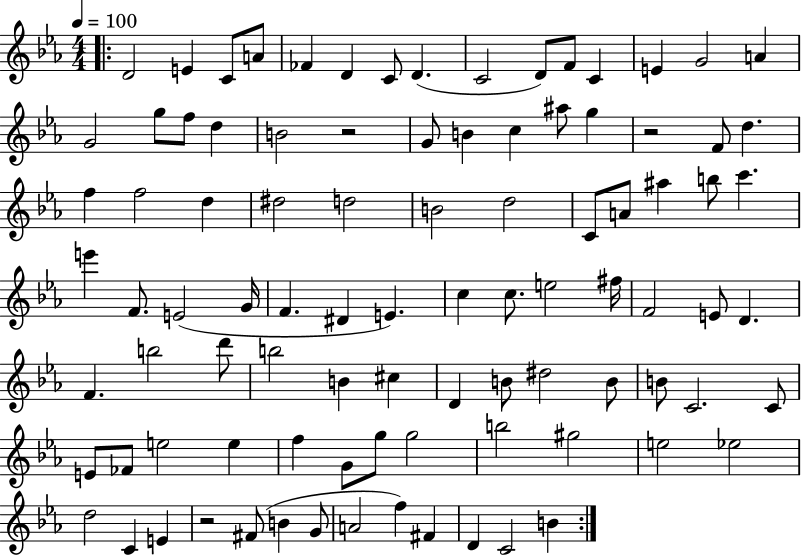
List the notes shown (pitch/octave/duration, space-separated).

D4/h E4/q C4/e A4/e Fb4/q D4/q C4/e D4/q. C4/h D4/e F4/e C4/q E4/q G4/h A4/q G4/h G5/e F5/e D5/q B4/h R/h G4/e B4/q C5/q A#5/e G5/q R/h F4/e D5/q. F5/q F5/h D5/q D#5/h D5/h B4/h D5/h C4/e A4/e A#5/q B5/e C6/q. E6/q F4/e. E4/h G4/s F4/q. D#4/q E4/q. C5/q C5/e. E5/h F#5/s F4/h E4/e D4/q. F4/q. B5/h D6/e B5/h B4/q C#5/q D4/q B4/e D#5/h B4/e B4/e C4/h. C4/e E4/e Fb4/e E5/h E5/q F5/q G4/e G5/e G5/h B5/h G#5/h E5/h Eb5/h D5/h C4/q E4/q R/h F#4/e B4/q G4/e A4/h F5/q F#4/q D4/q C4/h B4/q